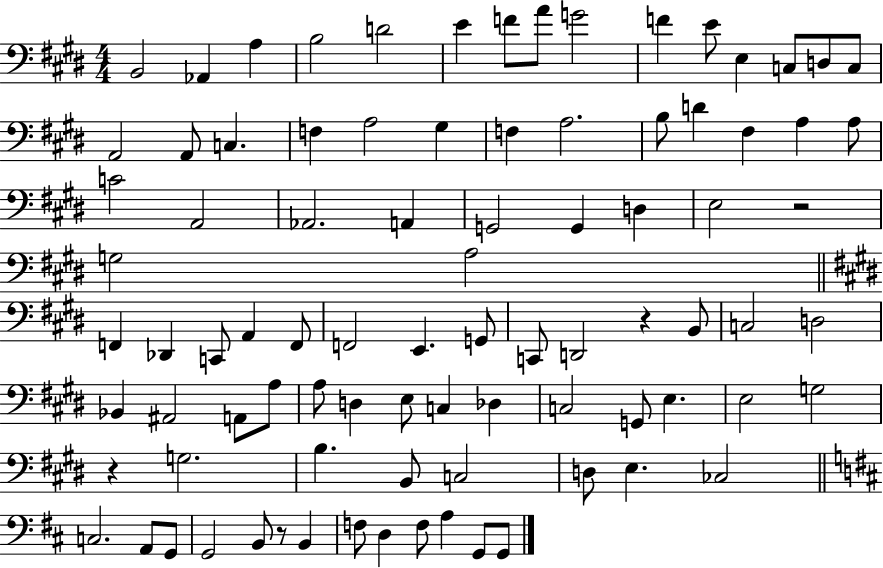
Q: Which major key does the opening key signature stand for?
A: E major